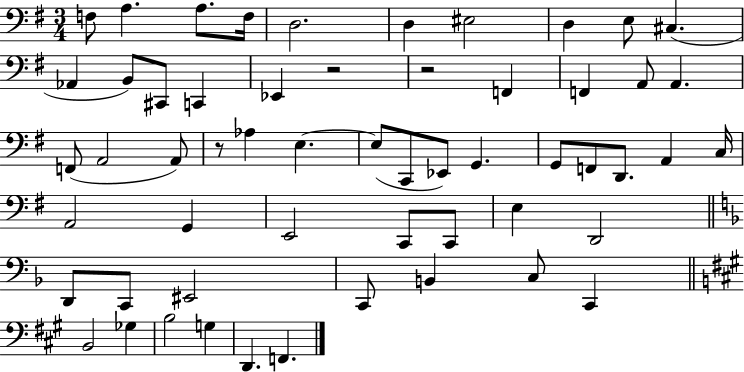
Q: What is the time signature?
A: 3/4